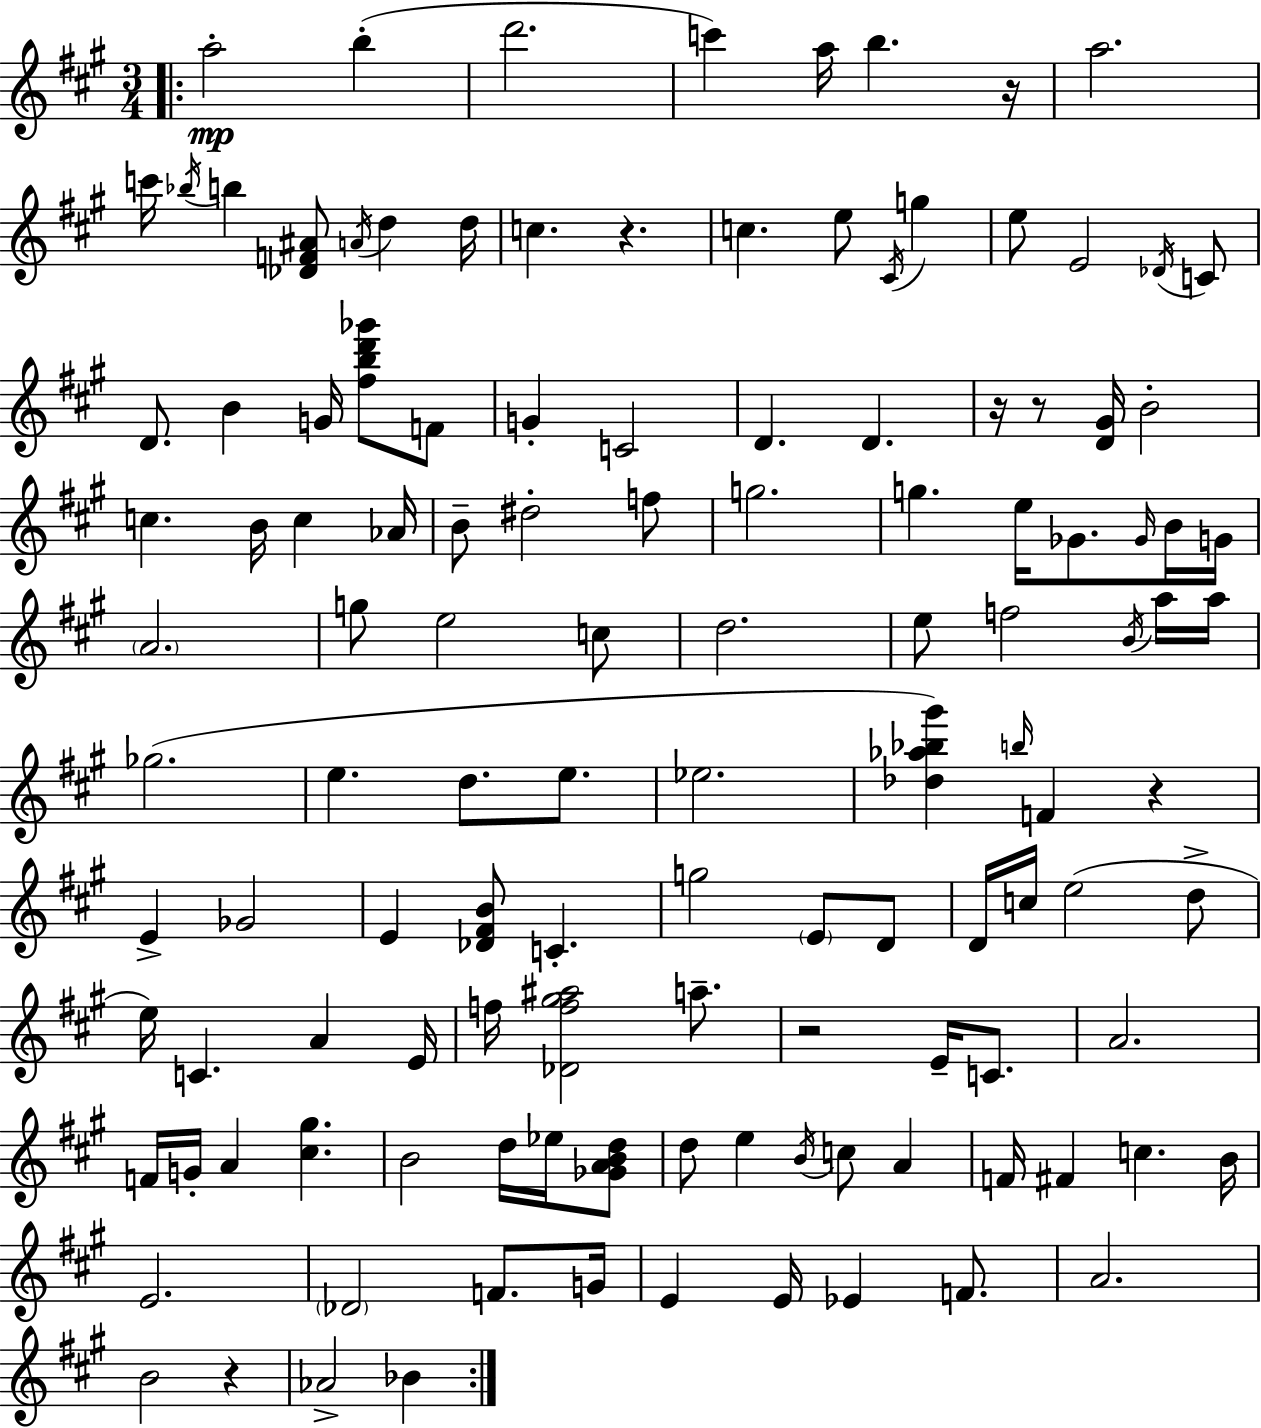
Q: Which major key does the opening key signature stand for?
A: A major